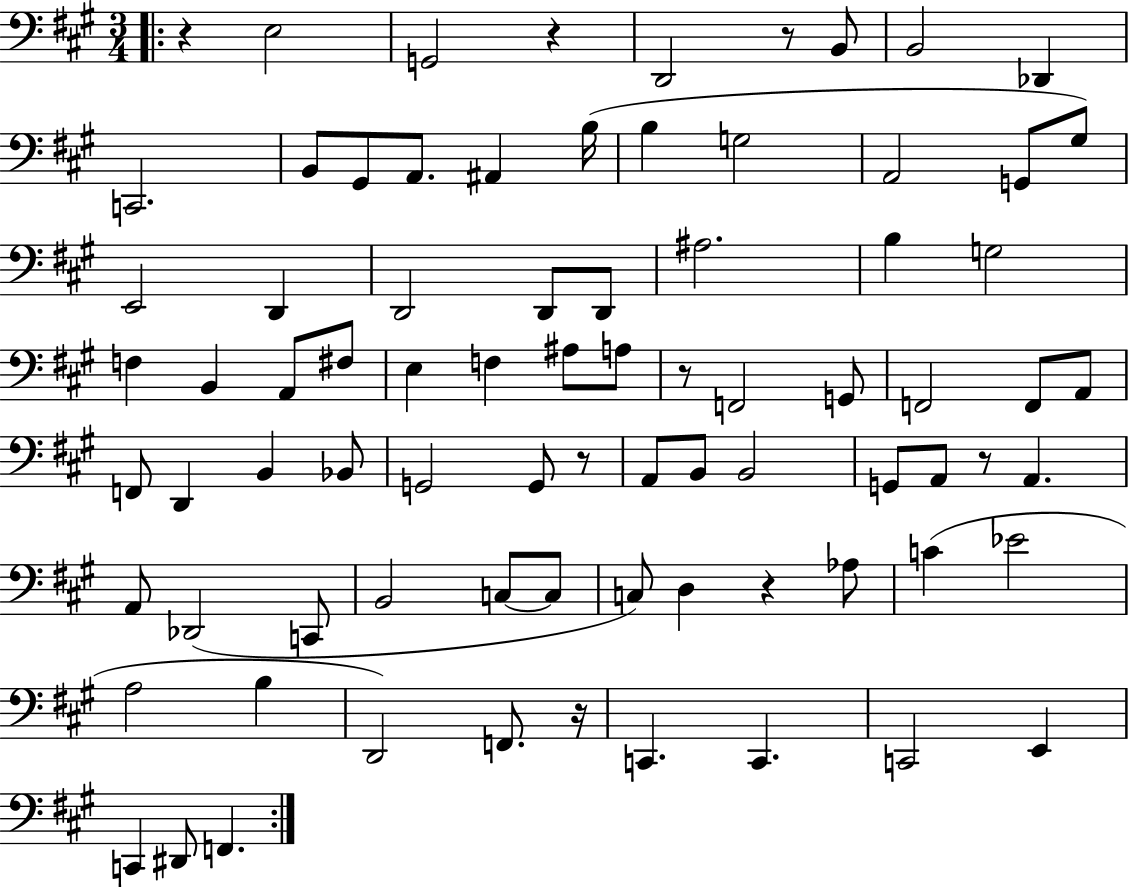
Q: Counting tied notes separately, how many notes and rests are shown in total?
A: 80